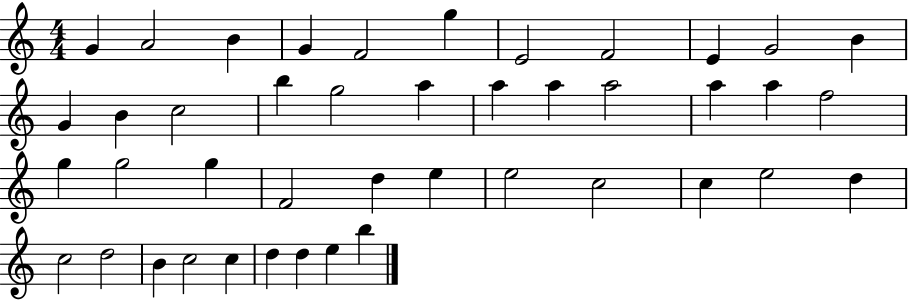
G4/q A4/h B4/q G4/q F4/h G5/q E4/h F4/h E4/q G4/h B4/q G4/q B4/q C5/h B5/q G5/h A5/q A5/q A5/q A5/h A5/q A5/q F5/h G5/q G5/h G5/q F4/h D5/q E5/q E5/h C5/h C5/q E5/h D5/q C5/h D5/h B4/q C5/h C5/q D5/q D5/q E5/q B5/q